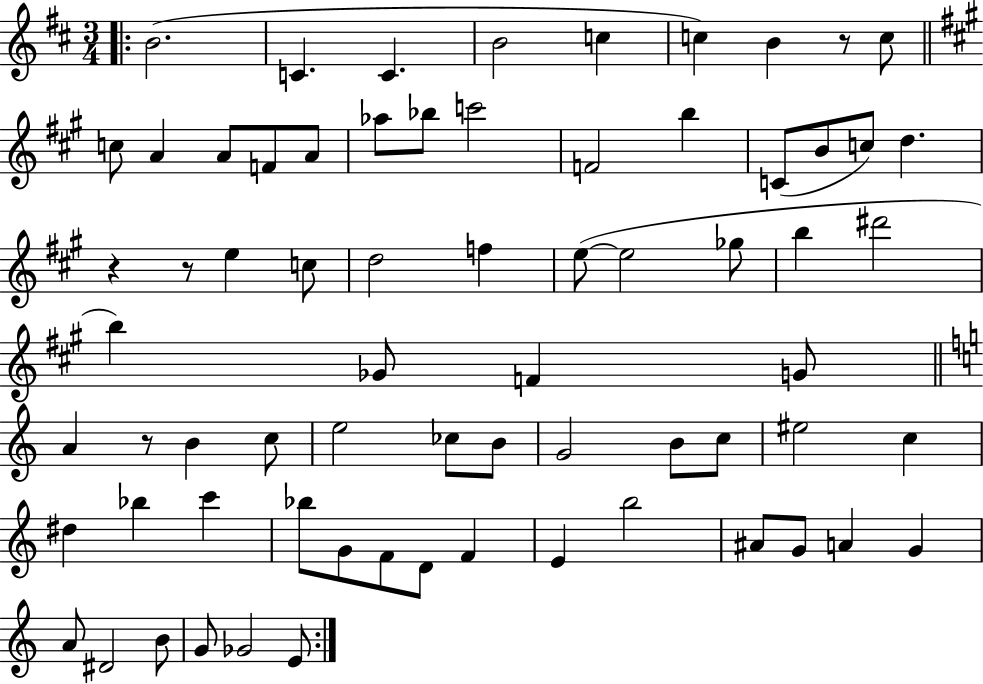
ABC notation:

X:1
T:
M:3/4
L:1/8
K:D
|: (B6 | =C3 =C3 | B4 =c2 | =c2) B2 z =c ||
K:A
=c A2 A =F A | _a _b =c'4 | =F4 b2 | (=C B =c) d3 |
z2 z e2 =c | d4 =f2 | (e- e4 _g | b2 ^d'4 |
b2) _G =F2 =G ||
K:C
A2 z B2 c | e4 _c B | G4 B c | ^e4 c2 |
^d2 _b2 c'2 | _b G F D F2 | E2 b4 | ^A G =A2 G2 |
A ^D4 B | G _G4 E :|